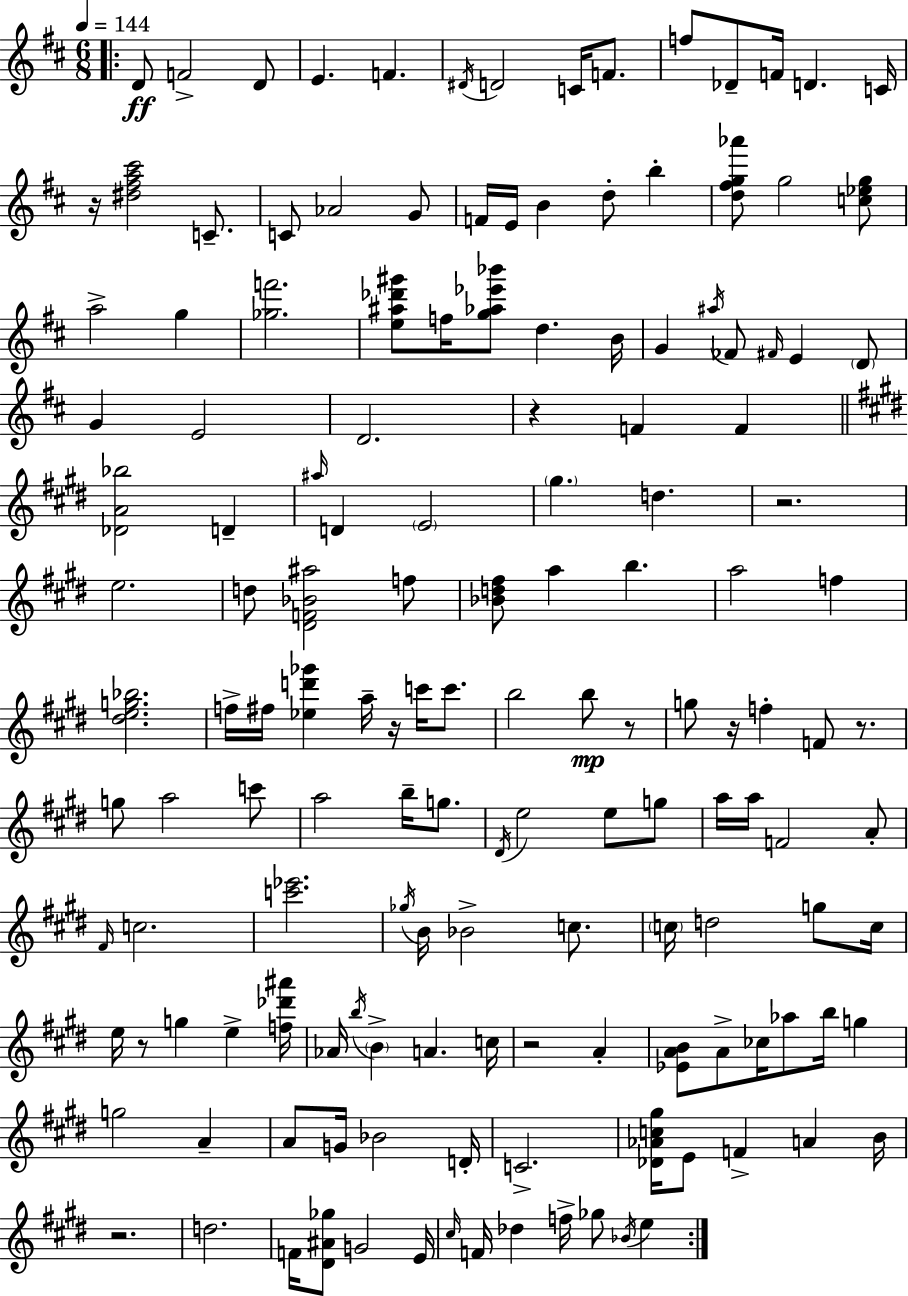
D4/e F4/h D4/e E4/q. F4/q. {D#4/s} D4/h C4/s F4/e. F5/e Db4/e F4/s D4/q. C4/s R/s [D#5,F#5,A5,C#6]/h C4/e. C4/e Ab4/h G4/e F4/s E4/s B4/q D5/e B5/q [D5,F#5,G5,Ab6]/e G5/h [C5,Eb5,G5]/e A5/h G5/q [Gb5,F6]/h. [E5,A#5,Db6,G#6]/e F5/s [G5,Ab5,Eb6,Bb6]/e D5/q. B4/s G4/q {A#5/s} Fb4/e {F#4/s} E4/q D4/e G4/q E4/h D4/h. R/q F4/q F4/q [Db4,A4,Bb5]/h D4/q {A#5/s} D4/q E4/h G#5/q. D5/q. R/h. E5/h. D5/e [D#4,F4,Bb4,A#5]/h F5/e [Bb4,D5,F#5]/e A5/q B5/q. A5/h F5/q [D#5,E5,G5,Bb5]/h. F5/s F#5/s [Eb5,D6,Gb6]/q A5/s R/s C6/s C6/e. B5/h B5/e R/e G5/e R/s F5/q F4/e R/e. G5/e A5/h C6/e A5/h B5/s G5/e. {D#4/s} E5/h E5/e G5/e A5/s A5/s F4/h A4/e {F#4/s} C5/h. [C6,Eb6]/h. {Gb5/s} B4/s Bb4/h C5/e. C5/s D5/h G5/e C5/s E5/s R/e G5/q E5/q [F5,Db6,A#6]/s Ab4/s {B5/s} B4/q A4/q. C5/s R/h A4/q [Eb4,A4,B4]/e A4/e Cb5/s Ab5/e B5/s G5/q G5/h A4/q A4/e G4/s Bb4/h D4/s C4/h. [Db4,Ab4,C5,G#5]/s E4/e F4/q A4/q B4/s R/h. D5/h. F4/s [D#4,A#4,Gb5]/e G4/h E4/s {C#5/s} F4/s Db5/q F5/s Gb5/e {Bb4/s} E5/q